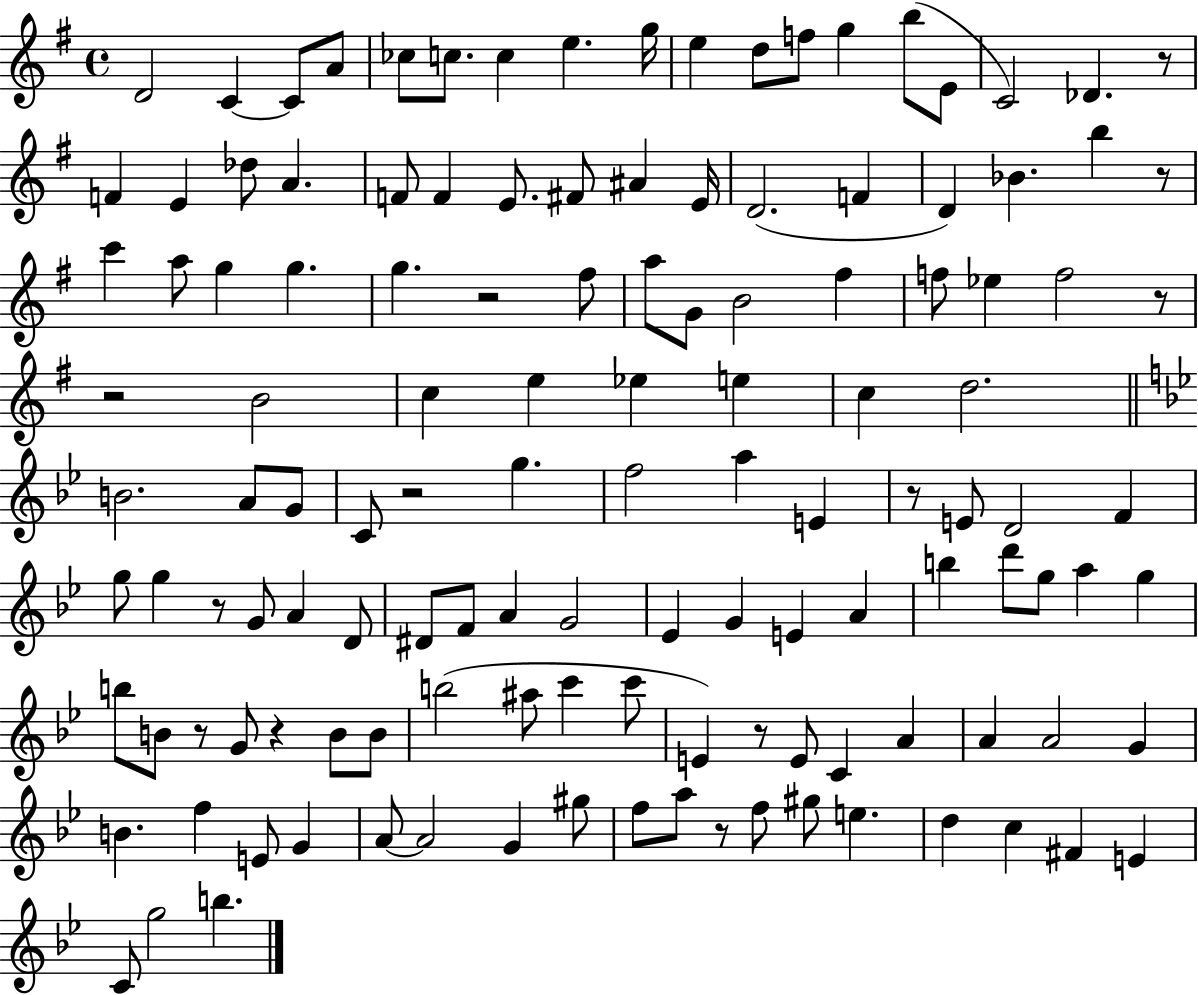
{
  \clef treble
  \time 4/4
  \defaultTimeSignature
  \key g \major
  d'2 c'4~ c'8 a'8 | ces''8 c''8. c''4 e''4. g''16 | e''4 d''8 f''8 g''4 b''8( e'8 | c'2) des'4. r8 | \break f'4 e'4 des''8 a'4. | f'8 f'4 e'8. fis'8 ais'4 e'16 | d'2.( f'4 | d'4) bes'4. b''4 r8 | \break c'''4 a''8 g''4 g''4. | g''4. r2 fis''8 | a''8 g'8 b'2 fis''4 | f''8 ees''4 f''2 r8 | \break r2 b'2 | c''4 e''4 ees''4 e''4 | c''4 d''2. | \bar "||" \break \key bes \major b'2. a'8 g'8 | c'8 r2 g''4. | f''2 a''4 e'4 | r8 e'8 d'2 f'4 | \break g''8 g''4 r8 g'8 a'4 d'8 | dis'8 f'8 a'4 g'2 | ees'4 g'4 e'4 a'4 | b''4 d'''8 g''8 a''4 g''4 | \break b''8 b'8 r8 g'8 r4 b'8 b'8 | b''2( ais''8 c'''4 c'''8 | e'4) r8 e'8 c'4 a'4 | a'4 a'2 g'4 | \break b'4. f''4 e'8 g'4 | a'8~ a'2 g'4 gis''8 | f''8 a''8 r8 f''8 gis''8 e''4. | d''4 c''4 fis'4 e'4 | \break c'8 g''2 b''4. | \bar "|."
}